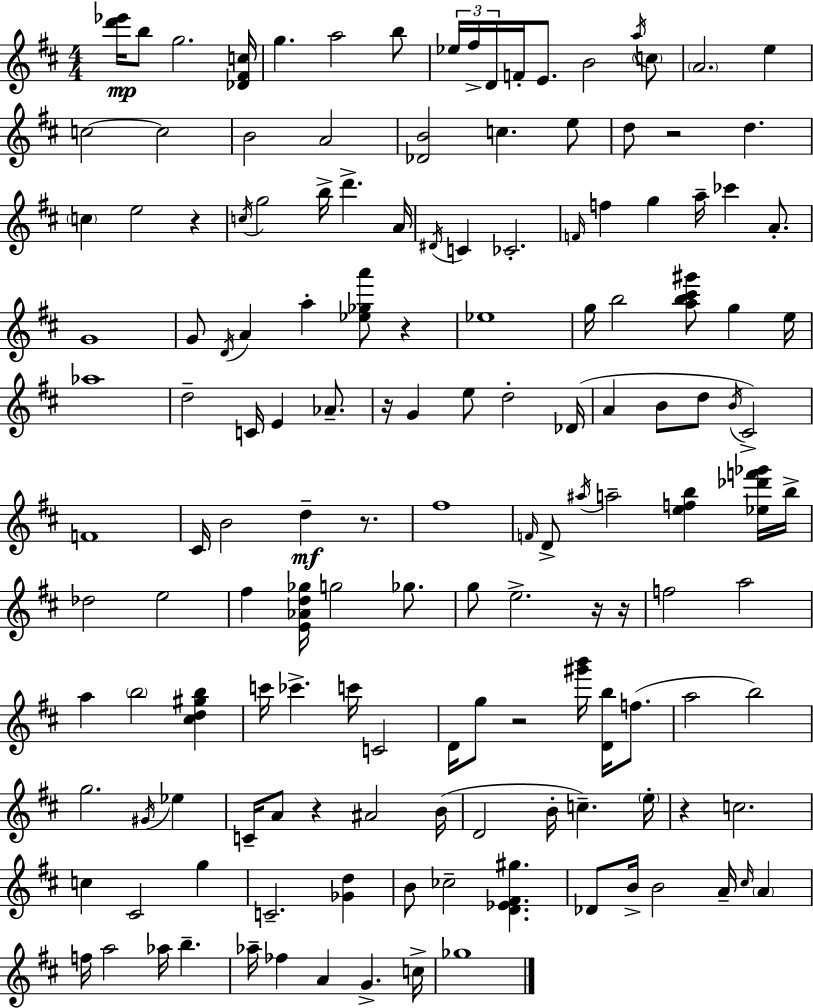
{
  \clef treble
  \numericTimeSignature
  \time 4/4
  \key d \major
  <d''' ees'''>16\mp b''8 g''2. <des' fis' c''>16 | g''4. a''2 b''8 | \tuplet 3/2 { ees''16 fis''16-> d'16 } f'16-. e'8. b'2 \acciaccatura { a''16 } \parenthesize c''8 | \parenthesize a'2. e''4 | \break c''2~ c''2 | b'2 a'2 | <des' b'>2 c''4. e''8 | d''8 r2 d''4. | \break \parenthesize c''4 e''2 r4 | \acciaccatura { c''16 } g''2 b''16-> d'''4.-> a'16 | \acciaccatura { dis'16 } c'4 ces'2.-. | \grace { f'16 } f''4 g''4 a''16-- ces'''4 a'8.-. | \break g'1 | g'8 \acciaccatura { d'16 } a'4 a''4-. <ees'' ges'' a'''>8 r4 | ees''1 | g''16 b''2 <a'' b'' cis''' gis'''>8 g''4 e''16 | \break aes''1 | d''2-- c'16 e'4 aes'8.-- | r16 g'4 e''8 d''2-. des'16( | a'4 b'8 d''8 \acciaccatura { b'16 }) cis'2-> | \break f'1 | cis'16 b'2 d''4--\mf r8. | fis''1 | \grace { f'16 } d'8-> \acciaccatura { ais''16 } a''2-- <e'' f'' b''>4 <ees'' des''' f''' ges'''>16 b''16-> | \break des''2 e''2 | fis''4 <e' aes' d'' ges''>16 g''2 ges''8. | g''8 e''2.-> r16 r16 | f''2 a''2 | \break a''4 \parenthesize b''2 <cis'' d'' gis'' b''>4 | c'''16 ces'''4.-> c'''16 c'2 | d'16 g''8 r2 <gis''' b'''>16 <d' b''>16 f''8.( | a''2 b''2) | \break g''2. \acciaccatura { gis'16 } ees''4 | c'16-- a'8 r4 ais'2 b'16( | d'2 b'16-. c''4.--) \parenthesize e''16-. | r4 c''2. | \break c''4 cis'2 g''4 | c'2.-- <ges' d''>4 | b'8 ces''2-- <d' ees' fis' gis''>4. | des'8 b'16-> b'2 a'16-- \grace { cis''16 } \parenthesize a'4 | \break f''16 a''2 aes''16 b''4.-- | aes''16-- fes''4 a'4 g'4.-> c''16-> | ges''1 | \bar "|."
}